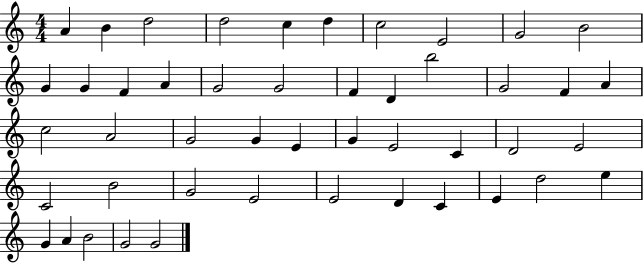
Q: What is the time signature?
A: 4/4